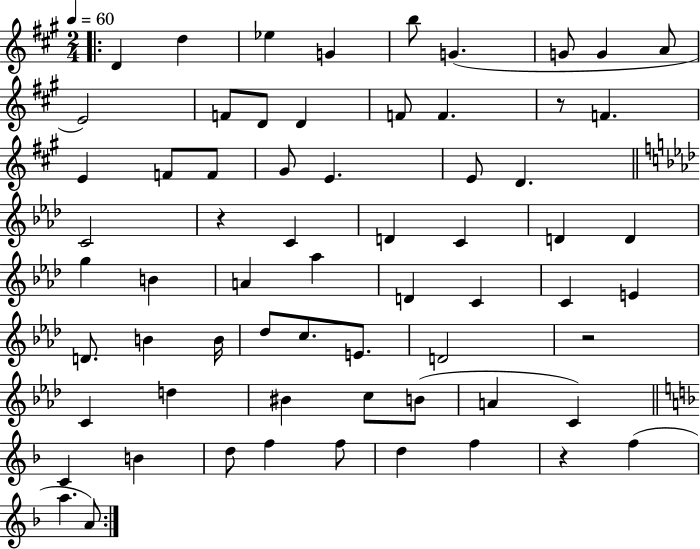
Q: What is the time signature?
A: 2/4